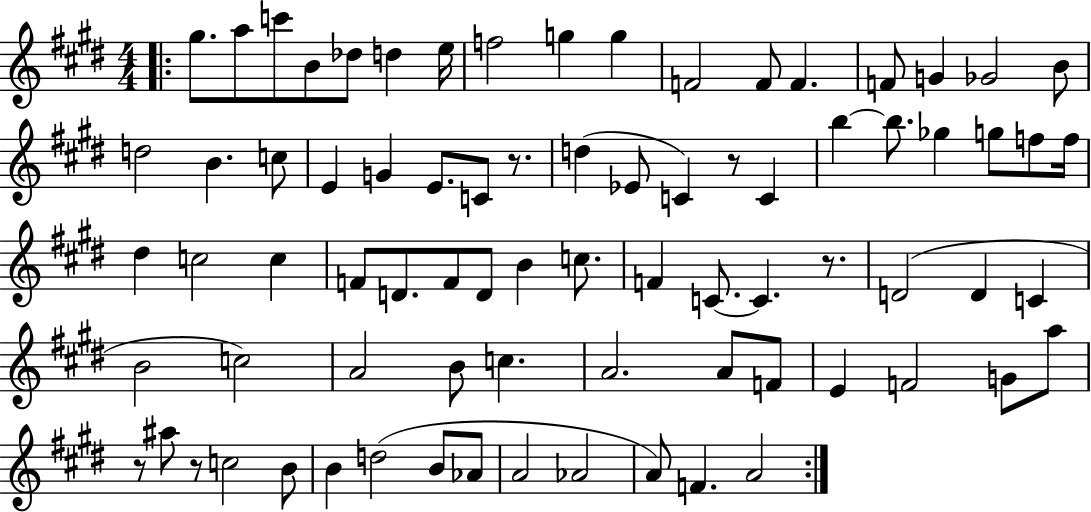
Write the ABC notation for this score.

X:1
T:
M:4/4
L:1/8
K:E
|: g3/2 a =c' B _d =d2 e/2 | =f4 =g2 =g2 | =F4 =F =F3 | =F =G2 _G4 B |
=d4 B3 =c | E2 =G2 E3/2 =C z3/2 | (=d2 _E =C2) z =C2 | b2- b3/2 _g2 =g =f =f/2 |
d2 =c4 =c2 | =F =D3/2 =F =D B2 =c3/2 | =F2 =C3/2- =C3 z3/2 | (=D4 =D2 =C2 |
B4 =c4) | A4 B =c3 | A6 A =F | E2 =F4 =G a |
z ^a z =c4 B | B2 (=d4 B _A | A4 _A4 | A) =F3 A4 :|